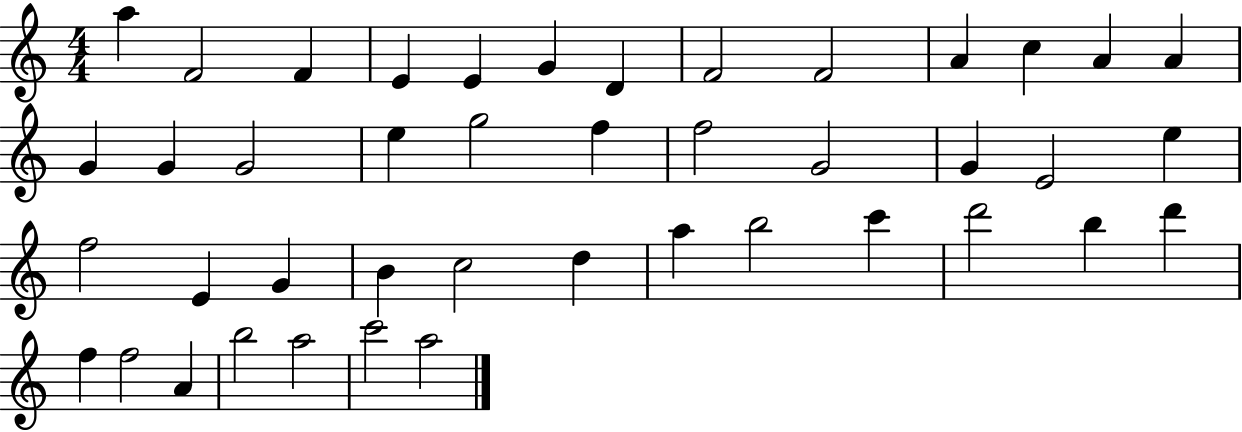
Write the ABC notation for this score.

X:1
T:
M:4/4
L:1/8
K:C
a2 F4 F2 | E2 E2 G2 D2 | F4 F4 | A2 c2 A2 A2 |
G2 G2 G4 | e2 g4 f2 | f4 G4 | G2 E4 e2 |
f4 E2 G2 | B2 c4 d2 | a2 b4 c'2 | d'4 b2 d'2 |
f2 f4 A2 | b4 a4 | c'4 a4 |]